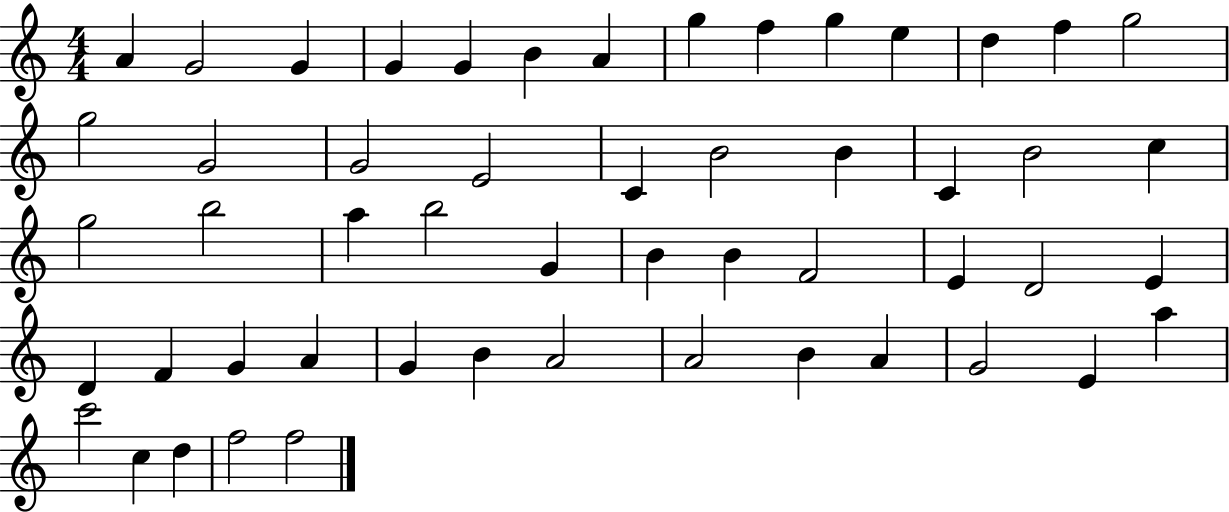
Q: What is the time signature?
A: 4/4